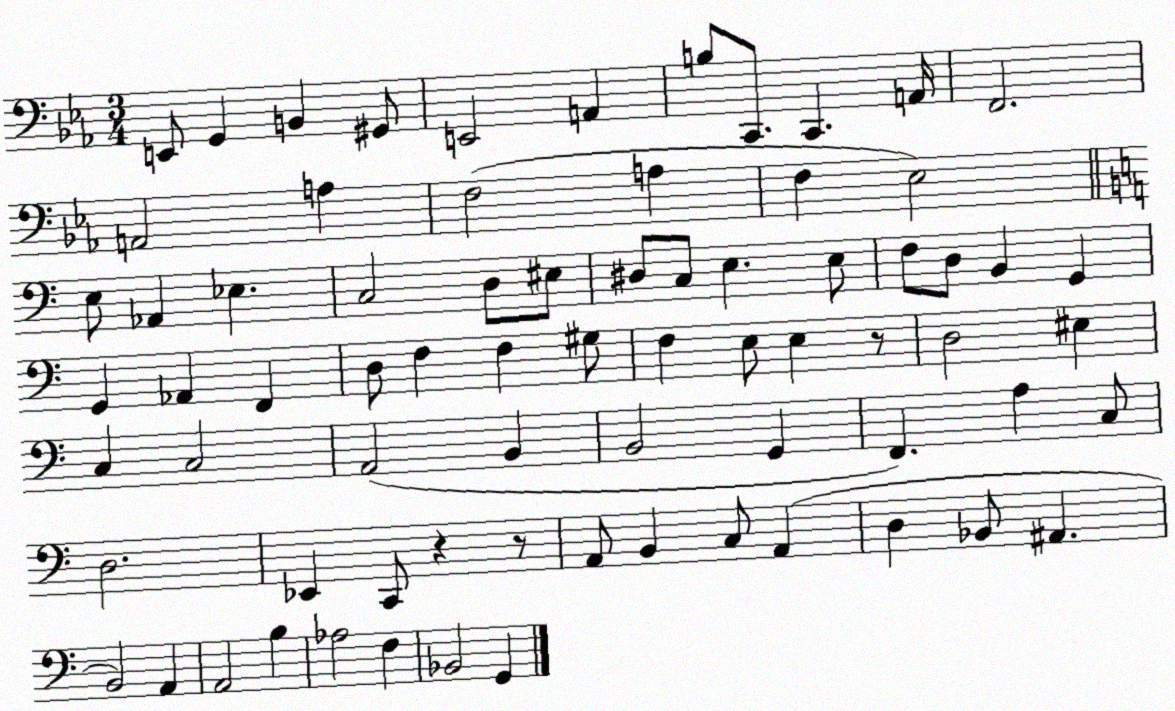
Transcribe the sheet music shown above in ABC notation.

X:1
T:
M:3/4
L:1/8
K:Eb clef=bass
=E,, G,,2 =B,,2 ^G,, | =E,,4 =A,,2 | =B, C,,3/2 C,,3 =A,,/2 | F,,6 |
=A,,4 =A,2 | (F,4 =A,2 | F,2 E,4) ||
K:C clef=bass
E, _A,,2 _E,3 | C,4 D, ^E, | ^D, C, E,3 E, | F, D, B,,2 G,,2 |
G,,2 _A,,2 F,,2 | D, F,2 F,2 ^G, | F,2 E, E,2 z | D,4 ^E,2 |
C,2 C,4 | (A,,4 B,,2 | B,,4 G,,2 | F,,3) A,2 C, |
D,6 | _E,,2 C,, z2 z | A,, B,,2 C, (A,,2 | D,2 _B,, ^A,,3 |
B,,4) A,,2 | A,,4 B,2 | _A,4 F,2 | _B,,4 G,,2 |]